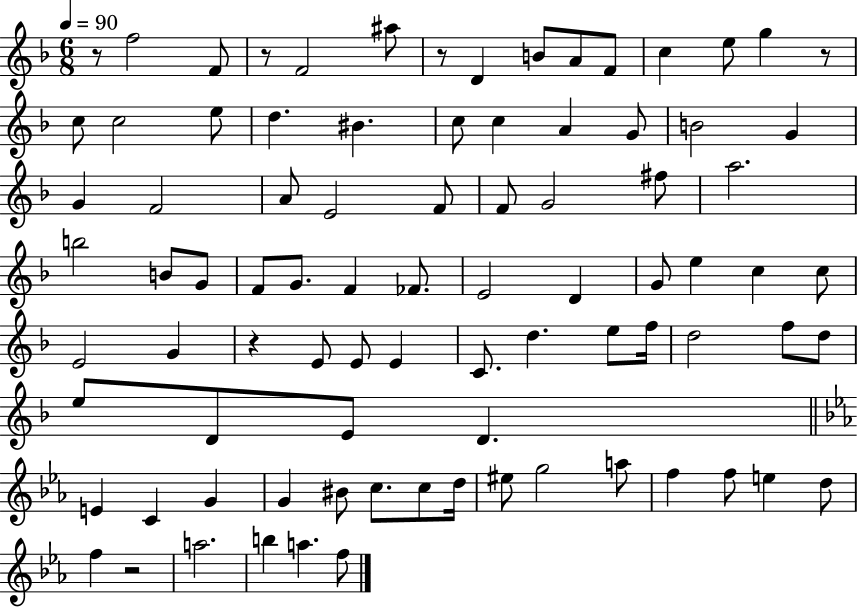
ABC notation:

X:1
T:
M:6/8
L:1/8
Q:1/4=90
K:F
z f4 F | z F4 ^a | z D2 =B A F | c2 e g2 z |
c c4 e | d3 ^B3 | c c2 A2 G | =B4 G2 |
G2 F4 | A E4 F | F G4 ^f | a6 |
=b4 =B G | F G3/2 F2 _F3/2 | E4 D2 | G e2 c2 c |
E4 G2 | z2 E E E2 | C3/2 d3 e f/2 | d4 f d |
e D E D3 ||
K:Eb
=E2 C2 G2 | G2 ^B c3/2 c d/2 | ^e g4 =a | f2 f =e2 d |
f2 z4 | =a6 | =b2 =a3 f |]